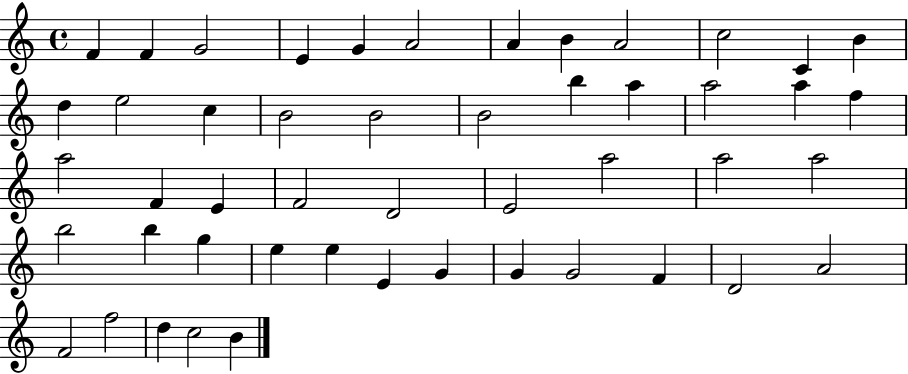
X:1
T:
M:C
L:1/8
K:C
F2 F2 G4 | E2 G2 A4 | A2 B2 A4 | c4 C2 B2 |
d2 e4 c2 | B4 B4 | B4 b2 a2 | a4 a2 f2 |
a4 F2 E2 | F4 D4 | E4 a4 | a4 a4 |
b4 b2 g2 | e2 e2 E2 G2 | G2 G4 F2 | D4 A4 |
F4 f4 | d2 c4 B2 |]